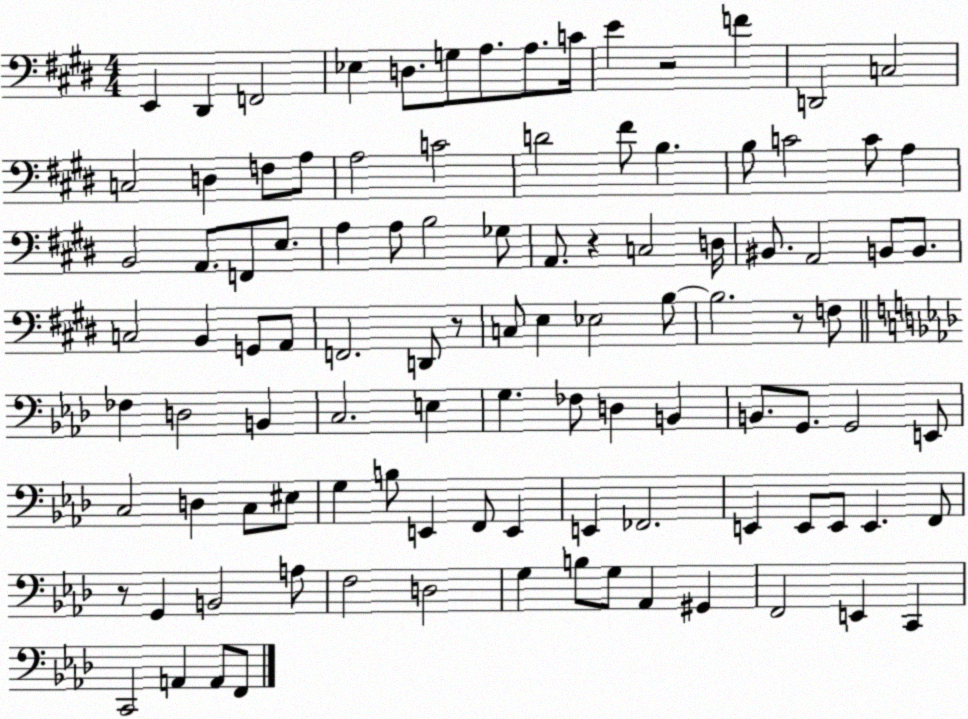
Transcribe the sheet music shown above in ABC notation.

X:1
T:
M:4/4
L:1/8
K:E clef=bass
E,,2 D,,2 =F,,4 | _E,2 =D,3/2 =G, A,3/2 A,3/2 =C/2 | E2 z4 =F2 | =D,,4 =C,4 |
=C,4 =D,2 =F, A, | A,4 =C4 | =D4 F B,3 | B, =C4 =C A,2 |
B,,4 A,,3/2 =F,, E,3/2 | A,2 A, B,4 _G, | A,,3/2 z2 =C,4 =D,/2 | ^B,,3/2 A,,4 =B,, =B,,3/2 |
=C,4 B,,2 =G,, A,, | =F,,6 =D,, z | =C, E,2 _E,4 B,- | B,6 z =F, ||
K:Fm clef=bass
_F,2 =D,4 =B,,2 | C,6 =E,2 | G,3 _F, =D,2 =B,,2 | =B,,3/2 G,,3/2 G,,4 =E,, |
C,4 =D,2 C, ^E, | G,2 =B, =E,,2 F,, =E,,2 | =E,,2 _F,,6 | =E,,2 =E,, =E,, =E,,3 F,, |
z G,,2 =B,,4 =A, | F,4 =D,4 | G,2 =B, G, A,,2 ^G,,2 | F,,4 =E,,2 C,,2 |
C,,4 =A,,2 =A,, F,, |]